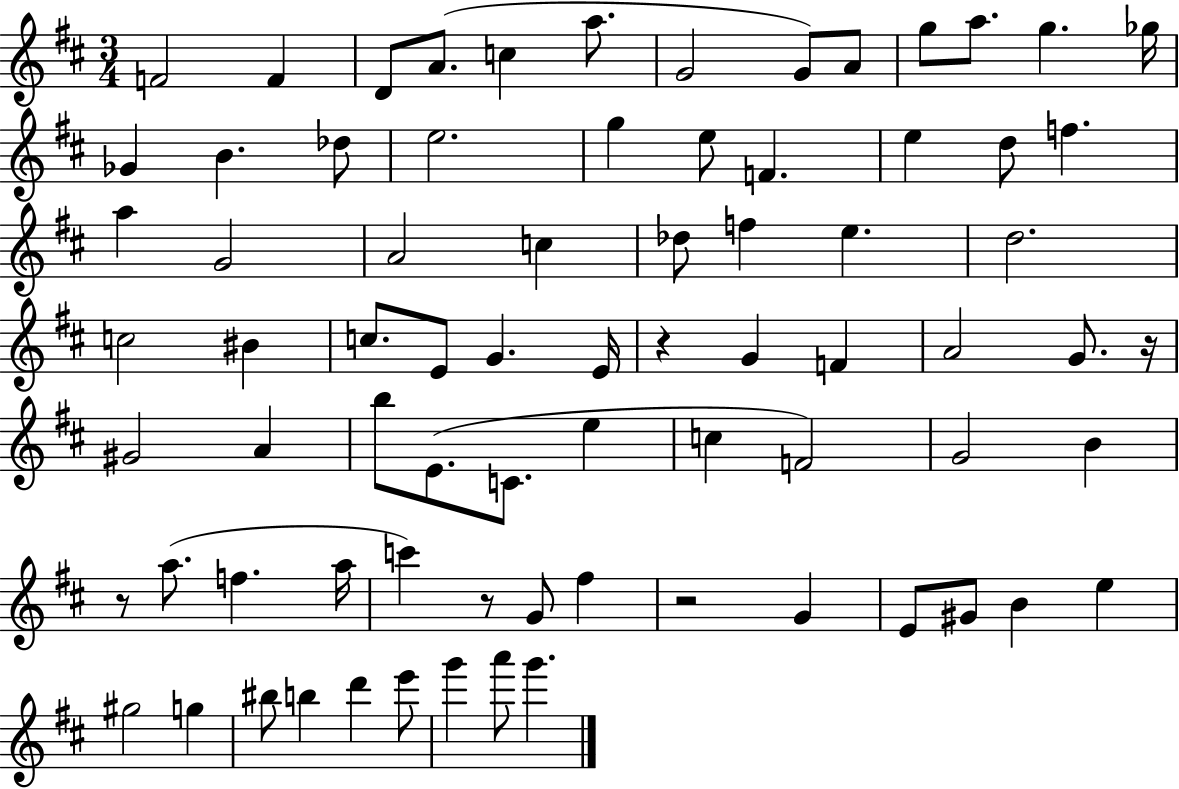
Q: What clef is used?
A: treble